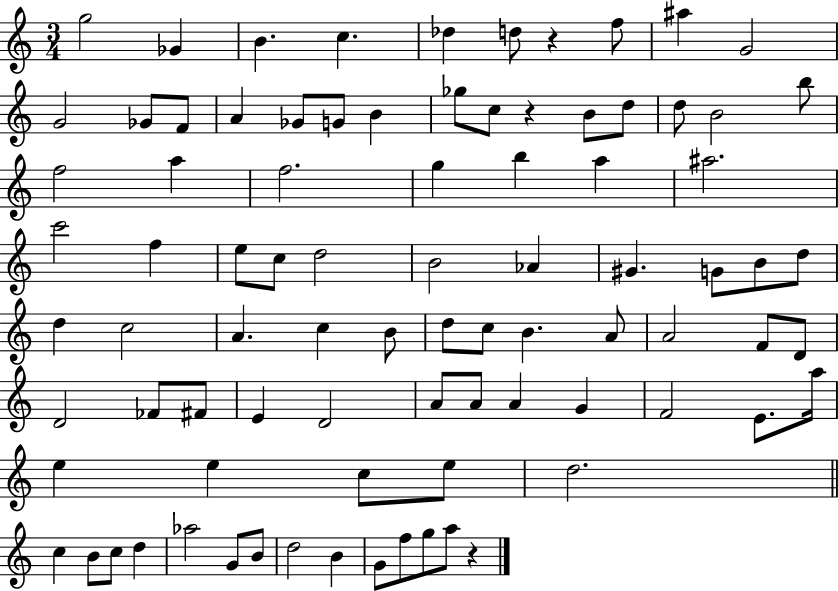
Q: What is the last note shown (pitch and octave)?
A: A5